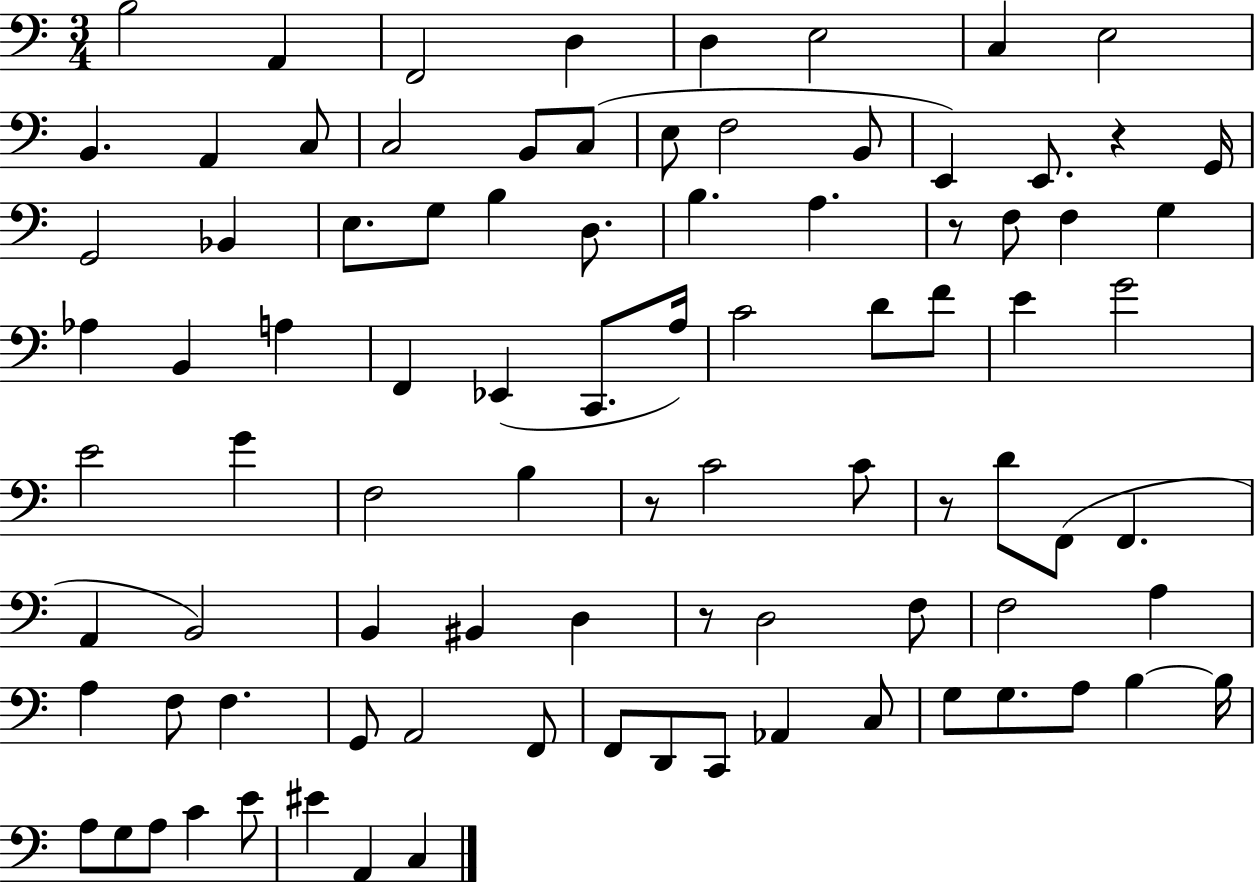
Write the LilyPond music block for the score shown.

{
  \clef bass
  \numericTimeSignature
  \time 3/4
  \key c \major
  b2 a,4 | f,2 d4 | d4 e2 | c4 e2 | \break b,4. a,4 c8 | c2 b,8 c8( | e8 f2 b,8 | e,4) e,8. r4 g,16 | \break g,2 bes,4 | e8. g8 b4 d8. | b4. a4. | r8 f8 f4 g4 | \break aes4 b,4 a4 | f,4 ees,4( c,8. a16) | c'2 d'8 f'8 | e'4 g'2 | \break e'2 g'4 | f2 b4 | r8 c'2 c'8 | r8 d'8 f,8( f,4. | \break a,4 b,2) | b,4 bis,4 d4 | r8 d2 f8 | f2 a4 | \break a4 f8 f4. | g,8 a,2 f,8 | f,8 d,8 c,8 aes,4 c8 | g8 g8. a8 b4~ b16 | \break a8 g8 a8 c'4 e'8 | eis'4 a,4 c4 | \bar "|."
}